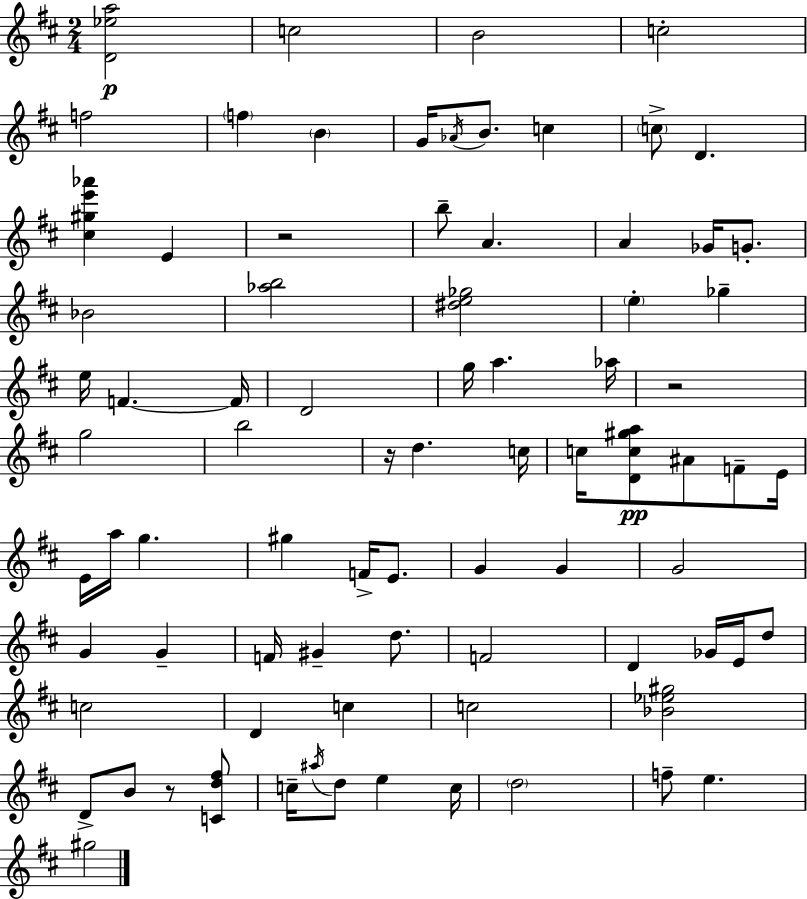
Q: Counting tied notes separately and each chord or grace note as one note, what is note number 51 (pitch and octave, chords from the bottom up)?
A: G4